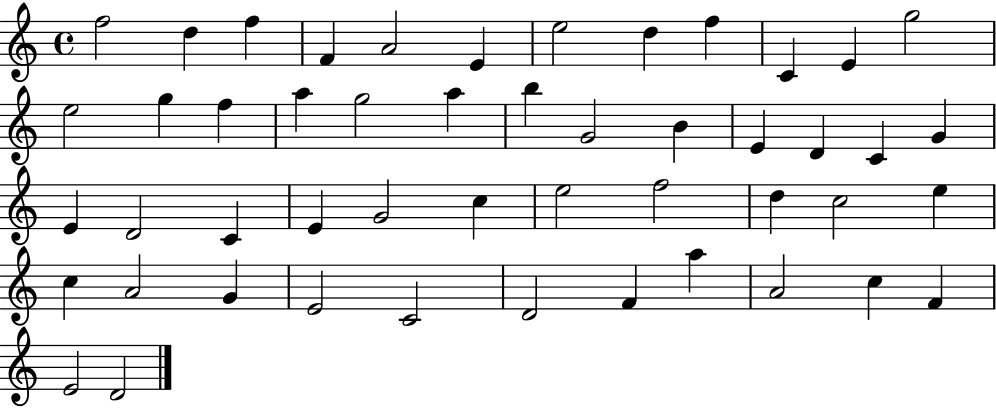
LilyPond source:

{
  \clef treble
  \time 4/4
  \defaultTimeSignature
  \key c \major
  f''2 d''4 f''4 | f'4 a'2 e'4 | e''2 d''4 f''4 | c'4 e'4 g''2 | \break e''2 g''4 f''4 | a''4 g''2 a''4 | b''4 g'2 b'4 | e'4 d'4 c'4 g'4 | \break e'4 d'2 c'4 | e'4 g'2 c''4 | e''2 f''2 | d''4 c''2 e''4 | \break c''4 a'2 g'4 | e'2 c'2 | d'2 f'4 a''4 | a'2 c''4 f'4 | \break e'2 d'2 | \bar "|."
}